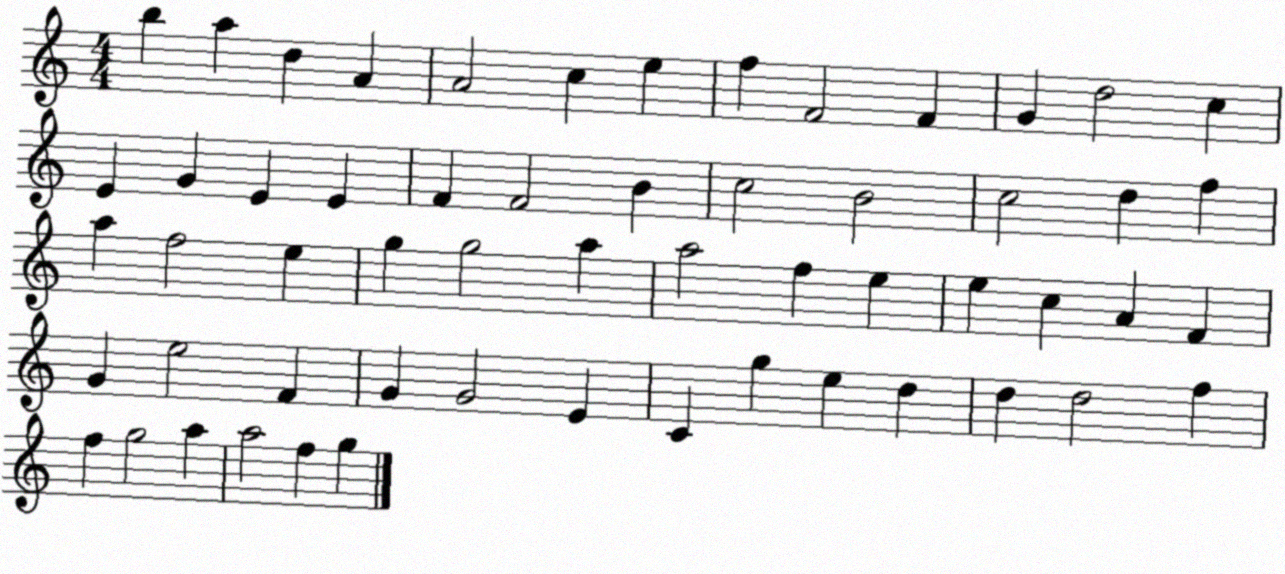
X:1
T:
M:4/4
L:1/8
K:C
b2 a2 d2 A2 | A4 c2 e2 | f2 F4 F2 | G2 d4 c2 |
E2 G2 E2 E2 | F2 F4 B2 | c4 B4 | c4 d2 f2 |
a2 f4 e2 | g2 g4 a2 | a4 f2 e2 | e2 c2 A2 F2 |
G2 e4 F2 | G2 G4 E2 | C2 g2 e2 d2 | d2 d4 f2 |
f2 g4 a2 | a4 f2 g2 |]